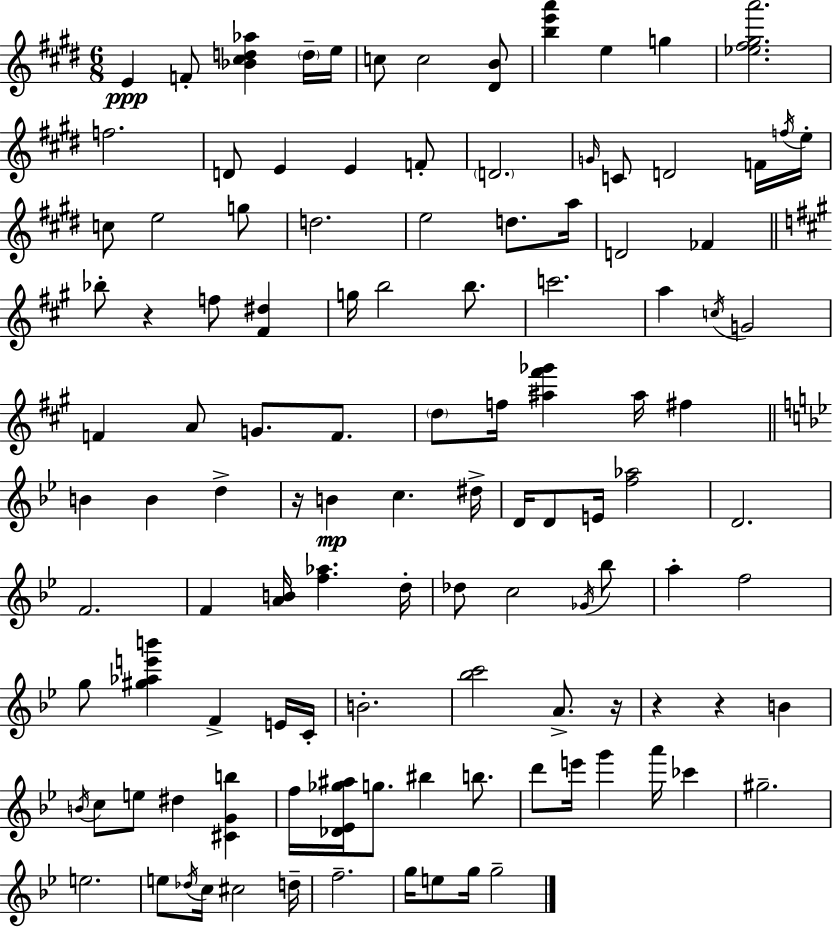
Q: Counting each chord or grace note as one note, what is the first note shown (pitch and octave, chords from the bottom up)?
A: E4